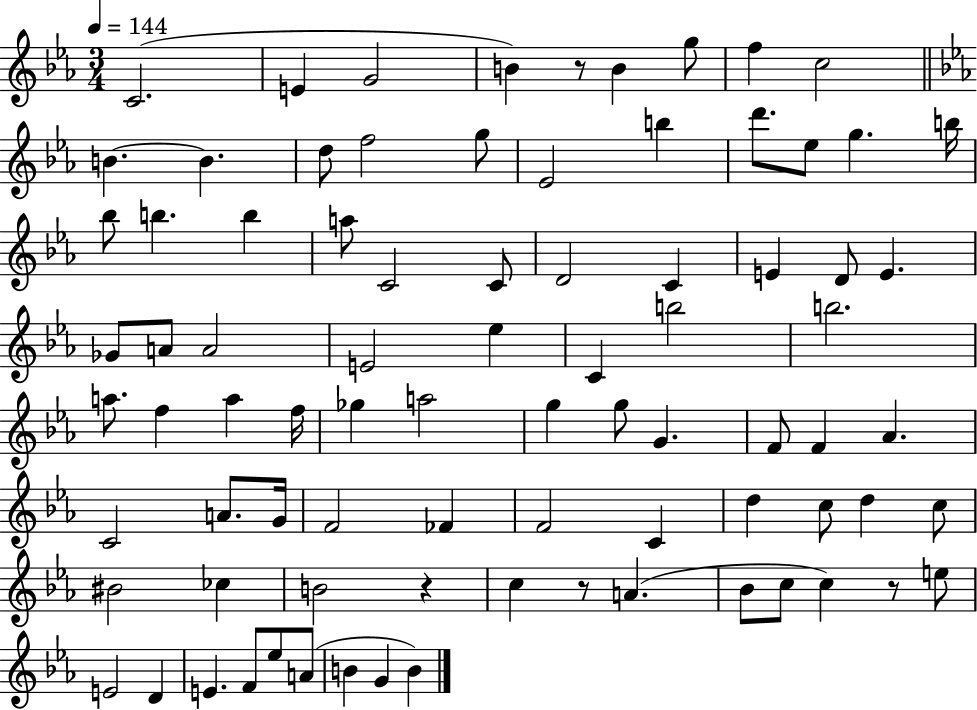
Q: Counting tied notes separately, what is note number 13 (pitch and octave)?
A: G5